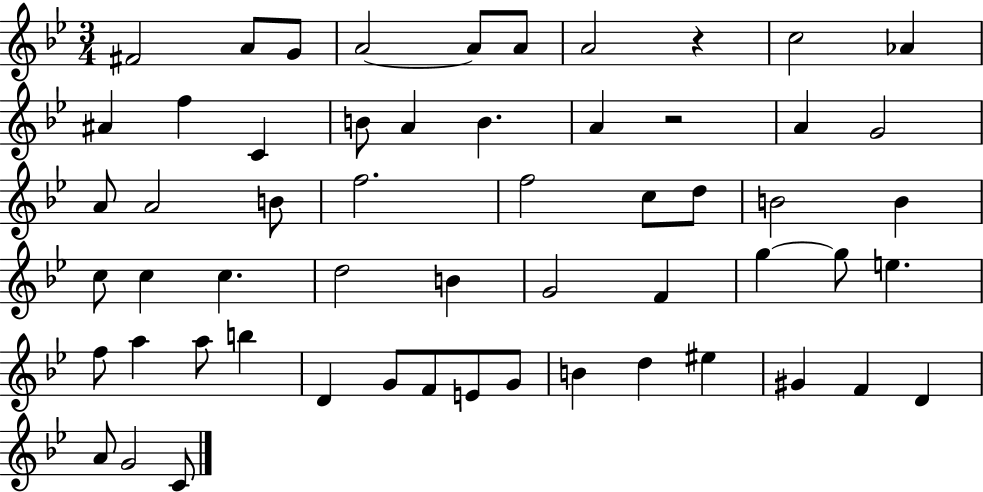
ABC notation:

X:1
T:
M:3/4
L:1/8
K:Bb
^F4 A G | A4- A A | A4 z2 | c4 _A2 |
^A2 f2 C2 | =B A2 =B3 | A2 z4 | A2 G4 |
A A4 =B | f6 | f4 c d | =B4 =B2 |
c c2 c3 | d4 =B2 | G4 F2 | g2- g =e3 |
f a2 a =b2 | D2 G F =E G | =B2 d2 ^e2 | ^G2 F2 D2 |
A G4 C |]